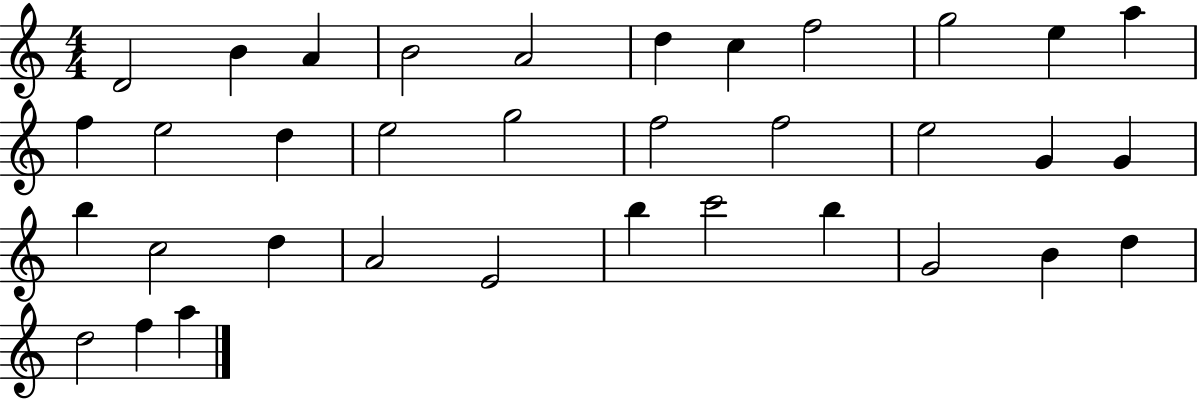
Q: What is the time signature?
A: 4/4